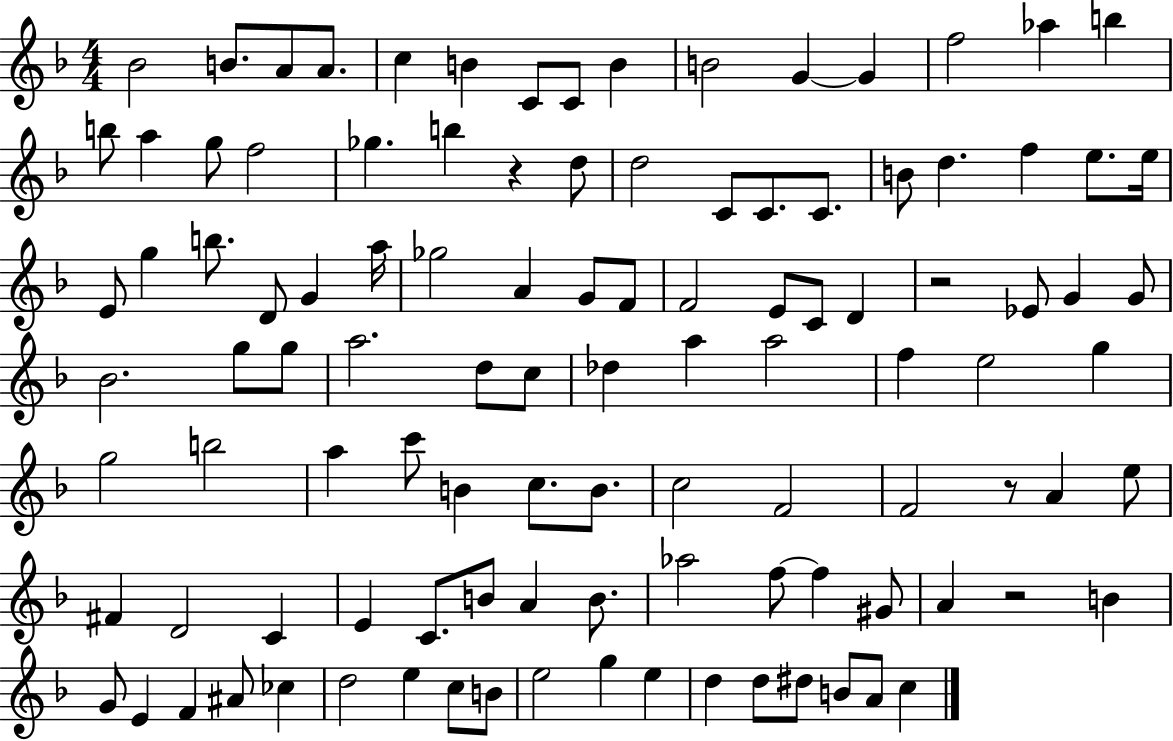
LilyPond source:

{
  \clef treble
  \numericTimeSignature
  \time 4/4
  \key f \major
  bes'2 b'8. a'8 a'8. | c''4 b'4 c'8 c'8 b'4 | b'2 g'4~ g'4 | f''2 aes''4 b''4 | \break b''8 a''4 g''8 f''2 | ges''4. b''4 r4 d''8 | d''2 c'8 c'8. c'8. | b'8 d''4. f''4 e''8. e''16 | \break e'8 g''4 b''8. d'8 g'4 a''16 | ges''2 a'4 g'8 f'8 | f'2 e'8 c'8 d'4 | r2 ees'8 g'4 g'8 | \break bes'2. g''8 g''8 | a''2. d''8 c''8 | des''4 a''4 a''2 | f''4 e''2 g''4 | \break g''2 b''2 | a''4 c'''8 b'4 c''8. b'8. | c''2 f'2 | f'2 r8 a'4 e''8 | \break fis'4 d'2 c'4 | e'4 c'8. b'8 a'4 b'8. | aes''2 f''8~ f''4 gis'8 | a'4 r2 b'4 | \break g'8 e'4 f'4 ais'8 ces''4 | d''2 e''4 c''8 b'8 | e''2 g''4 e''4 | d''4 d''8 dis''8 b'8 a'8 c''4 | \break \bar "|."
}